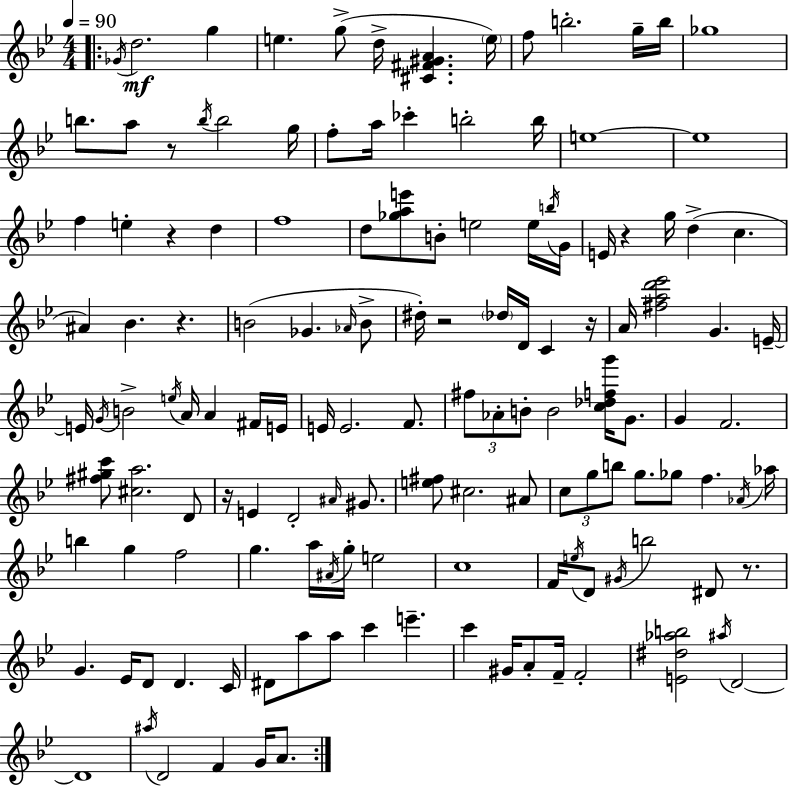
X:1
T:
M:4/4
L:1/8
Q:1/4=90
K:Gm
|: {/_G/2} !mf!d6 =g2 | =e3 (!accent!g !accent!d/2 [^C^F^GA]3 =e/2) | f .=b6 !tenuto!g/2 =b/2 | _g8 |
=b3/2 a z {/=b/2} =b4 g/2 | .f a/2 ._c'2 .=b4 =b/2 | =e8- | =e8 |
f2 .=e2 z2 d2 | f8 | d [_ga=e'] .=B =e4 =e/2 {/=b/2} =G/2 | =E/2 z2 g/2 (!accent!d2 c3 |
^A2) B3 z3 | (=B4 _G3 {_A/2} !accent!=B | .^d/2) z4 _d/2 =D/2 C2 z/2 | A/2 [^fad'e']4 G3 !tenuto!=E/2- |
=E/2 {/G/2} !accent!=B4 {/=e/2} A/2 A2 ^F/2 =E/2 | =E/2 =E6 F3/2 | (3^f ._A .=B =B4 [c_d=fg']/2 G3/2 | G2 F6 |
[^f^gc'] [^ca]6 D | z/2 =E2 .D4 {^A/2} ^G3/2 | [=e^f] ^c6 ^A | (3c g =b g3/2 _g f3 {/_A/2} _a/2 |
=b2 g2 f4 | g3 a/2 {/^A/2} .g/2 =e4 | c8 | F/2 {/=e/2} D {/^G/2} =b4 ^D z3/2 |
G3 E/2 D D3 C/2 | ^D a a c'2 !tenuto!=e'3 | c'2 ^G/2 .A !tenuto!F/2 .F4 | [=E^d_a=b]4 {/^a/2} =D4- |
D8 | {/^a/2} D4 F2 G/2 =A3/2 :|